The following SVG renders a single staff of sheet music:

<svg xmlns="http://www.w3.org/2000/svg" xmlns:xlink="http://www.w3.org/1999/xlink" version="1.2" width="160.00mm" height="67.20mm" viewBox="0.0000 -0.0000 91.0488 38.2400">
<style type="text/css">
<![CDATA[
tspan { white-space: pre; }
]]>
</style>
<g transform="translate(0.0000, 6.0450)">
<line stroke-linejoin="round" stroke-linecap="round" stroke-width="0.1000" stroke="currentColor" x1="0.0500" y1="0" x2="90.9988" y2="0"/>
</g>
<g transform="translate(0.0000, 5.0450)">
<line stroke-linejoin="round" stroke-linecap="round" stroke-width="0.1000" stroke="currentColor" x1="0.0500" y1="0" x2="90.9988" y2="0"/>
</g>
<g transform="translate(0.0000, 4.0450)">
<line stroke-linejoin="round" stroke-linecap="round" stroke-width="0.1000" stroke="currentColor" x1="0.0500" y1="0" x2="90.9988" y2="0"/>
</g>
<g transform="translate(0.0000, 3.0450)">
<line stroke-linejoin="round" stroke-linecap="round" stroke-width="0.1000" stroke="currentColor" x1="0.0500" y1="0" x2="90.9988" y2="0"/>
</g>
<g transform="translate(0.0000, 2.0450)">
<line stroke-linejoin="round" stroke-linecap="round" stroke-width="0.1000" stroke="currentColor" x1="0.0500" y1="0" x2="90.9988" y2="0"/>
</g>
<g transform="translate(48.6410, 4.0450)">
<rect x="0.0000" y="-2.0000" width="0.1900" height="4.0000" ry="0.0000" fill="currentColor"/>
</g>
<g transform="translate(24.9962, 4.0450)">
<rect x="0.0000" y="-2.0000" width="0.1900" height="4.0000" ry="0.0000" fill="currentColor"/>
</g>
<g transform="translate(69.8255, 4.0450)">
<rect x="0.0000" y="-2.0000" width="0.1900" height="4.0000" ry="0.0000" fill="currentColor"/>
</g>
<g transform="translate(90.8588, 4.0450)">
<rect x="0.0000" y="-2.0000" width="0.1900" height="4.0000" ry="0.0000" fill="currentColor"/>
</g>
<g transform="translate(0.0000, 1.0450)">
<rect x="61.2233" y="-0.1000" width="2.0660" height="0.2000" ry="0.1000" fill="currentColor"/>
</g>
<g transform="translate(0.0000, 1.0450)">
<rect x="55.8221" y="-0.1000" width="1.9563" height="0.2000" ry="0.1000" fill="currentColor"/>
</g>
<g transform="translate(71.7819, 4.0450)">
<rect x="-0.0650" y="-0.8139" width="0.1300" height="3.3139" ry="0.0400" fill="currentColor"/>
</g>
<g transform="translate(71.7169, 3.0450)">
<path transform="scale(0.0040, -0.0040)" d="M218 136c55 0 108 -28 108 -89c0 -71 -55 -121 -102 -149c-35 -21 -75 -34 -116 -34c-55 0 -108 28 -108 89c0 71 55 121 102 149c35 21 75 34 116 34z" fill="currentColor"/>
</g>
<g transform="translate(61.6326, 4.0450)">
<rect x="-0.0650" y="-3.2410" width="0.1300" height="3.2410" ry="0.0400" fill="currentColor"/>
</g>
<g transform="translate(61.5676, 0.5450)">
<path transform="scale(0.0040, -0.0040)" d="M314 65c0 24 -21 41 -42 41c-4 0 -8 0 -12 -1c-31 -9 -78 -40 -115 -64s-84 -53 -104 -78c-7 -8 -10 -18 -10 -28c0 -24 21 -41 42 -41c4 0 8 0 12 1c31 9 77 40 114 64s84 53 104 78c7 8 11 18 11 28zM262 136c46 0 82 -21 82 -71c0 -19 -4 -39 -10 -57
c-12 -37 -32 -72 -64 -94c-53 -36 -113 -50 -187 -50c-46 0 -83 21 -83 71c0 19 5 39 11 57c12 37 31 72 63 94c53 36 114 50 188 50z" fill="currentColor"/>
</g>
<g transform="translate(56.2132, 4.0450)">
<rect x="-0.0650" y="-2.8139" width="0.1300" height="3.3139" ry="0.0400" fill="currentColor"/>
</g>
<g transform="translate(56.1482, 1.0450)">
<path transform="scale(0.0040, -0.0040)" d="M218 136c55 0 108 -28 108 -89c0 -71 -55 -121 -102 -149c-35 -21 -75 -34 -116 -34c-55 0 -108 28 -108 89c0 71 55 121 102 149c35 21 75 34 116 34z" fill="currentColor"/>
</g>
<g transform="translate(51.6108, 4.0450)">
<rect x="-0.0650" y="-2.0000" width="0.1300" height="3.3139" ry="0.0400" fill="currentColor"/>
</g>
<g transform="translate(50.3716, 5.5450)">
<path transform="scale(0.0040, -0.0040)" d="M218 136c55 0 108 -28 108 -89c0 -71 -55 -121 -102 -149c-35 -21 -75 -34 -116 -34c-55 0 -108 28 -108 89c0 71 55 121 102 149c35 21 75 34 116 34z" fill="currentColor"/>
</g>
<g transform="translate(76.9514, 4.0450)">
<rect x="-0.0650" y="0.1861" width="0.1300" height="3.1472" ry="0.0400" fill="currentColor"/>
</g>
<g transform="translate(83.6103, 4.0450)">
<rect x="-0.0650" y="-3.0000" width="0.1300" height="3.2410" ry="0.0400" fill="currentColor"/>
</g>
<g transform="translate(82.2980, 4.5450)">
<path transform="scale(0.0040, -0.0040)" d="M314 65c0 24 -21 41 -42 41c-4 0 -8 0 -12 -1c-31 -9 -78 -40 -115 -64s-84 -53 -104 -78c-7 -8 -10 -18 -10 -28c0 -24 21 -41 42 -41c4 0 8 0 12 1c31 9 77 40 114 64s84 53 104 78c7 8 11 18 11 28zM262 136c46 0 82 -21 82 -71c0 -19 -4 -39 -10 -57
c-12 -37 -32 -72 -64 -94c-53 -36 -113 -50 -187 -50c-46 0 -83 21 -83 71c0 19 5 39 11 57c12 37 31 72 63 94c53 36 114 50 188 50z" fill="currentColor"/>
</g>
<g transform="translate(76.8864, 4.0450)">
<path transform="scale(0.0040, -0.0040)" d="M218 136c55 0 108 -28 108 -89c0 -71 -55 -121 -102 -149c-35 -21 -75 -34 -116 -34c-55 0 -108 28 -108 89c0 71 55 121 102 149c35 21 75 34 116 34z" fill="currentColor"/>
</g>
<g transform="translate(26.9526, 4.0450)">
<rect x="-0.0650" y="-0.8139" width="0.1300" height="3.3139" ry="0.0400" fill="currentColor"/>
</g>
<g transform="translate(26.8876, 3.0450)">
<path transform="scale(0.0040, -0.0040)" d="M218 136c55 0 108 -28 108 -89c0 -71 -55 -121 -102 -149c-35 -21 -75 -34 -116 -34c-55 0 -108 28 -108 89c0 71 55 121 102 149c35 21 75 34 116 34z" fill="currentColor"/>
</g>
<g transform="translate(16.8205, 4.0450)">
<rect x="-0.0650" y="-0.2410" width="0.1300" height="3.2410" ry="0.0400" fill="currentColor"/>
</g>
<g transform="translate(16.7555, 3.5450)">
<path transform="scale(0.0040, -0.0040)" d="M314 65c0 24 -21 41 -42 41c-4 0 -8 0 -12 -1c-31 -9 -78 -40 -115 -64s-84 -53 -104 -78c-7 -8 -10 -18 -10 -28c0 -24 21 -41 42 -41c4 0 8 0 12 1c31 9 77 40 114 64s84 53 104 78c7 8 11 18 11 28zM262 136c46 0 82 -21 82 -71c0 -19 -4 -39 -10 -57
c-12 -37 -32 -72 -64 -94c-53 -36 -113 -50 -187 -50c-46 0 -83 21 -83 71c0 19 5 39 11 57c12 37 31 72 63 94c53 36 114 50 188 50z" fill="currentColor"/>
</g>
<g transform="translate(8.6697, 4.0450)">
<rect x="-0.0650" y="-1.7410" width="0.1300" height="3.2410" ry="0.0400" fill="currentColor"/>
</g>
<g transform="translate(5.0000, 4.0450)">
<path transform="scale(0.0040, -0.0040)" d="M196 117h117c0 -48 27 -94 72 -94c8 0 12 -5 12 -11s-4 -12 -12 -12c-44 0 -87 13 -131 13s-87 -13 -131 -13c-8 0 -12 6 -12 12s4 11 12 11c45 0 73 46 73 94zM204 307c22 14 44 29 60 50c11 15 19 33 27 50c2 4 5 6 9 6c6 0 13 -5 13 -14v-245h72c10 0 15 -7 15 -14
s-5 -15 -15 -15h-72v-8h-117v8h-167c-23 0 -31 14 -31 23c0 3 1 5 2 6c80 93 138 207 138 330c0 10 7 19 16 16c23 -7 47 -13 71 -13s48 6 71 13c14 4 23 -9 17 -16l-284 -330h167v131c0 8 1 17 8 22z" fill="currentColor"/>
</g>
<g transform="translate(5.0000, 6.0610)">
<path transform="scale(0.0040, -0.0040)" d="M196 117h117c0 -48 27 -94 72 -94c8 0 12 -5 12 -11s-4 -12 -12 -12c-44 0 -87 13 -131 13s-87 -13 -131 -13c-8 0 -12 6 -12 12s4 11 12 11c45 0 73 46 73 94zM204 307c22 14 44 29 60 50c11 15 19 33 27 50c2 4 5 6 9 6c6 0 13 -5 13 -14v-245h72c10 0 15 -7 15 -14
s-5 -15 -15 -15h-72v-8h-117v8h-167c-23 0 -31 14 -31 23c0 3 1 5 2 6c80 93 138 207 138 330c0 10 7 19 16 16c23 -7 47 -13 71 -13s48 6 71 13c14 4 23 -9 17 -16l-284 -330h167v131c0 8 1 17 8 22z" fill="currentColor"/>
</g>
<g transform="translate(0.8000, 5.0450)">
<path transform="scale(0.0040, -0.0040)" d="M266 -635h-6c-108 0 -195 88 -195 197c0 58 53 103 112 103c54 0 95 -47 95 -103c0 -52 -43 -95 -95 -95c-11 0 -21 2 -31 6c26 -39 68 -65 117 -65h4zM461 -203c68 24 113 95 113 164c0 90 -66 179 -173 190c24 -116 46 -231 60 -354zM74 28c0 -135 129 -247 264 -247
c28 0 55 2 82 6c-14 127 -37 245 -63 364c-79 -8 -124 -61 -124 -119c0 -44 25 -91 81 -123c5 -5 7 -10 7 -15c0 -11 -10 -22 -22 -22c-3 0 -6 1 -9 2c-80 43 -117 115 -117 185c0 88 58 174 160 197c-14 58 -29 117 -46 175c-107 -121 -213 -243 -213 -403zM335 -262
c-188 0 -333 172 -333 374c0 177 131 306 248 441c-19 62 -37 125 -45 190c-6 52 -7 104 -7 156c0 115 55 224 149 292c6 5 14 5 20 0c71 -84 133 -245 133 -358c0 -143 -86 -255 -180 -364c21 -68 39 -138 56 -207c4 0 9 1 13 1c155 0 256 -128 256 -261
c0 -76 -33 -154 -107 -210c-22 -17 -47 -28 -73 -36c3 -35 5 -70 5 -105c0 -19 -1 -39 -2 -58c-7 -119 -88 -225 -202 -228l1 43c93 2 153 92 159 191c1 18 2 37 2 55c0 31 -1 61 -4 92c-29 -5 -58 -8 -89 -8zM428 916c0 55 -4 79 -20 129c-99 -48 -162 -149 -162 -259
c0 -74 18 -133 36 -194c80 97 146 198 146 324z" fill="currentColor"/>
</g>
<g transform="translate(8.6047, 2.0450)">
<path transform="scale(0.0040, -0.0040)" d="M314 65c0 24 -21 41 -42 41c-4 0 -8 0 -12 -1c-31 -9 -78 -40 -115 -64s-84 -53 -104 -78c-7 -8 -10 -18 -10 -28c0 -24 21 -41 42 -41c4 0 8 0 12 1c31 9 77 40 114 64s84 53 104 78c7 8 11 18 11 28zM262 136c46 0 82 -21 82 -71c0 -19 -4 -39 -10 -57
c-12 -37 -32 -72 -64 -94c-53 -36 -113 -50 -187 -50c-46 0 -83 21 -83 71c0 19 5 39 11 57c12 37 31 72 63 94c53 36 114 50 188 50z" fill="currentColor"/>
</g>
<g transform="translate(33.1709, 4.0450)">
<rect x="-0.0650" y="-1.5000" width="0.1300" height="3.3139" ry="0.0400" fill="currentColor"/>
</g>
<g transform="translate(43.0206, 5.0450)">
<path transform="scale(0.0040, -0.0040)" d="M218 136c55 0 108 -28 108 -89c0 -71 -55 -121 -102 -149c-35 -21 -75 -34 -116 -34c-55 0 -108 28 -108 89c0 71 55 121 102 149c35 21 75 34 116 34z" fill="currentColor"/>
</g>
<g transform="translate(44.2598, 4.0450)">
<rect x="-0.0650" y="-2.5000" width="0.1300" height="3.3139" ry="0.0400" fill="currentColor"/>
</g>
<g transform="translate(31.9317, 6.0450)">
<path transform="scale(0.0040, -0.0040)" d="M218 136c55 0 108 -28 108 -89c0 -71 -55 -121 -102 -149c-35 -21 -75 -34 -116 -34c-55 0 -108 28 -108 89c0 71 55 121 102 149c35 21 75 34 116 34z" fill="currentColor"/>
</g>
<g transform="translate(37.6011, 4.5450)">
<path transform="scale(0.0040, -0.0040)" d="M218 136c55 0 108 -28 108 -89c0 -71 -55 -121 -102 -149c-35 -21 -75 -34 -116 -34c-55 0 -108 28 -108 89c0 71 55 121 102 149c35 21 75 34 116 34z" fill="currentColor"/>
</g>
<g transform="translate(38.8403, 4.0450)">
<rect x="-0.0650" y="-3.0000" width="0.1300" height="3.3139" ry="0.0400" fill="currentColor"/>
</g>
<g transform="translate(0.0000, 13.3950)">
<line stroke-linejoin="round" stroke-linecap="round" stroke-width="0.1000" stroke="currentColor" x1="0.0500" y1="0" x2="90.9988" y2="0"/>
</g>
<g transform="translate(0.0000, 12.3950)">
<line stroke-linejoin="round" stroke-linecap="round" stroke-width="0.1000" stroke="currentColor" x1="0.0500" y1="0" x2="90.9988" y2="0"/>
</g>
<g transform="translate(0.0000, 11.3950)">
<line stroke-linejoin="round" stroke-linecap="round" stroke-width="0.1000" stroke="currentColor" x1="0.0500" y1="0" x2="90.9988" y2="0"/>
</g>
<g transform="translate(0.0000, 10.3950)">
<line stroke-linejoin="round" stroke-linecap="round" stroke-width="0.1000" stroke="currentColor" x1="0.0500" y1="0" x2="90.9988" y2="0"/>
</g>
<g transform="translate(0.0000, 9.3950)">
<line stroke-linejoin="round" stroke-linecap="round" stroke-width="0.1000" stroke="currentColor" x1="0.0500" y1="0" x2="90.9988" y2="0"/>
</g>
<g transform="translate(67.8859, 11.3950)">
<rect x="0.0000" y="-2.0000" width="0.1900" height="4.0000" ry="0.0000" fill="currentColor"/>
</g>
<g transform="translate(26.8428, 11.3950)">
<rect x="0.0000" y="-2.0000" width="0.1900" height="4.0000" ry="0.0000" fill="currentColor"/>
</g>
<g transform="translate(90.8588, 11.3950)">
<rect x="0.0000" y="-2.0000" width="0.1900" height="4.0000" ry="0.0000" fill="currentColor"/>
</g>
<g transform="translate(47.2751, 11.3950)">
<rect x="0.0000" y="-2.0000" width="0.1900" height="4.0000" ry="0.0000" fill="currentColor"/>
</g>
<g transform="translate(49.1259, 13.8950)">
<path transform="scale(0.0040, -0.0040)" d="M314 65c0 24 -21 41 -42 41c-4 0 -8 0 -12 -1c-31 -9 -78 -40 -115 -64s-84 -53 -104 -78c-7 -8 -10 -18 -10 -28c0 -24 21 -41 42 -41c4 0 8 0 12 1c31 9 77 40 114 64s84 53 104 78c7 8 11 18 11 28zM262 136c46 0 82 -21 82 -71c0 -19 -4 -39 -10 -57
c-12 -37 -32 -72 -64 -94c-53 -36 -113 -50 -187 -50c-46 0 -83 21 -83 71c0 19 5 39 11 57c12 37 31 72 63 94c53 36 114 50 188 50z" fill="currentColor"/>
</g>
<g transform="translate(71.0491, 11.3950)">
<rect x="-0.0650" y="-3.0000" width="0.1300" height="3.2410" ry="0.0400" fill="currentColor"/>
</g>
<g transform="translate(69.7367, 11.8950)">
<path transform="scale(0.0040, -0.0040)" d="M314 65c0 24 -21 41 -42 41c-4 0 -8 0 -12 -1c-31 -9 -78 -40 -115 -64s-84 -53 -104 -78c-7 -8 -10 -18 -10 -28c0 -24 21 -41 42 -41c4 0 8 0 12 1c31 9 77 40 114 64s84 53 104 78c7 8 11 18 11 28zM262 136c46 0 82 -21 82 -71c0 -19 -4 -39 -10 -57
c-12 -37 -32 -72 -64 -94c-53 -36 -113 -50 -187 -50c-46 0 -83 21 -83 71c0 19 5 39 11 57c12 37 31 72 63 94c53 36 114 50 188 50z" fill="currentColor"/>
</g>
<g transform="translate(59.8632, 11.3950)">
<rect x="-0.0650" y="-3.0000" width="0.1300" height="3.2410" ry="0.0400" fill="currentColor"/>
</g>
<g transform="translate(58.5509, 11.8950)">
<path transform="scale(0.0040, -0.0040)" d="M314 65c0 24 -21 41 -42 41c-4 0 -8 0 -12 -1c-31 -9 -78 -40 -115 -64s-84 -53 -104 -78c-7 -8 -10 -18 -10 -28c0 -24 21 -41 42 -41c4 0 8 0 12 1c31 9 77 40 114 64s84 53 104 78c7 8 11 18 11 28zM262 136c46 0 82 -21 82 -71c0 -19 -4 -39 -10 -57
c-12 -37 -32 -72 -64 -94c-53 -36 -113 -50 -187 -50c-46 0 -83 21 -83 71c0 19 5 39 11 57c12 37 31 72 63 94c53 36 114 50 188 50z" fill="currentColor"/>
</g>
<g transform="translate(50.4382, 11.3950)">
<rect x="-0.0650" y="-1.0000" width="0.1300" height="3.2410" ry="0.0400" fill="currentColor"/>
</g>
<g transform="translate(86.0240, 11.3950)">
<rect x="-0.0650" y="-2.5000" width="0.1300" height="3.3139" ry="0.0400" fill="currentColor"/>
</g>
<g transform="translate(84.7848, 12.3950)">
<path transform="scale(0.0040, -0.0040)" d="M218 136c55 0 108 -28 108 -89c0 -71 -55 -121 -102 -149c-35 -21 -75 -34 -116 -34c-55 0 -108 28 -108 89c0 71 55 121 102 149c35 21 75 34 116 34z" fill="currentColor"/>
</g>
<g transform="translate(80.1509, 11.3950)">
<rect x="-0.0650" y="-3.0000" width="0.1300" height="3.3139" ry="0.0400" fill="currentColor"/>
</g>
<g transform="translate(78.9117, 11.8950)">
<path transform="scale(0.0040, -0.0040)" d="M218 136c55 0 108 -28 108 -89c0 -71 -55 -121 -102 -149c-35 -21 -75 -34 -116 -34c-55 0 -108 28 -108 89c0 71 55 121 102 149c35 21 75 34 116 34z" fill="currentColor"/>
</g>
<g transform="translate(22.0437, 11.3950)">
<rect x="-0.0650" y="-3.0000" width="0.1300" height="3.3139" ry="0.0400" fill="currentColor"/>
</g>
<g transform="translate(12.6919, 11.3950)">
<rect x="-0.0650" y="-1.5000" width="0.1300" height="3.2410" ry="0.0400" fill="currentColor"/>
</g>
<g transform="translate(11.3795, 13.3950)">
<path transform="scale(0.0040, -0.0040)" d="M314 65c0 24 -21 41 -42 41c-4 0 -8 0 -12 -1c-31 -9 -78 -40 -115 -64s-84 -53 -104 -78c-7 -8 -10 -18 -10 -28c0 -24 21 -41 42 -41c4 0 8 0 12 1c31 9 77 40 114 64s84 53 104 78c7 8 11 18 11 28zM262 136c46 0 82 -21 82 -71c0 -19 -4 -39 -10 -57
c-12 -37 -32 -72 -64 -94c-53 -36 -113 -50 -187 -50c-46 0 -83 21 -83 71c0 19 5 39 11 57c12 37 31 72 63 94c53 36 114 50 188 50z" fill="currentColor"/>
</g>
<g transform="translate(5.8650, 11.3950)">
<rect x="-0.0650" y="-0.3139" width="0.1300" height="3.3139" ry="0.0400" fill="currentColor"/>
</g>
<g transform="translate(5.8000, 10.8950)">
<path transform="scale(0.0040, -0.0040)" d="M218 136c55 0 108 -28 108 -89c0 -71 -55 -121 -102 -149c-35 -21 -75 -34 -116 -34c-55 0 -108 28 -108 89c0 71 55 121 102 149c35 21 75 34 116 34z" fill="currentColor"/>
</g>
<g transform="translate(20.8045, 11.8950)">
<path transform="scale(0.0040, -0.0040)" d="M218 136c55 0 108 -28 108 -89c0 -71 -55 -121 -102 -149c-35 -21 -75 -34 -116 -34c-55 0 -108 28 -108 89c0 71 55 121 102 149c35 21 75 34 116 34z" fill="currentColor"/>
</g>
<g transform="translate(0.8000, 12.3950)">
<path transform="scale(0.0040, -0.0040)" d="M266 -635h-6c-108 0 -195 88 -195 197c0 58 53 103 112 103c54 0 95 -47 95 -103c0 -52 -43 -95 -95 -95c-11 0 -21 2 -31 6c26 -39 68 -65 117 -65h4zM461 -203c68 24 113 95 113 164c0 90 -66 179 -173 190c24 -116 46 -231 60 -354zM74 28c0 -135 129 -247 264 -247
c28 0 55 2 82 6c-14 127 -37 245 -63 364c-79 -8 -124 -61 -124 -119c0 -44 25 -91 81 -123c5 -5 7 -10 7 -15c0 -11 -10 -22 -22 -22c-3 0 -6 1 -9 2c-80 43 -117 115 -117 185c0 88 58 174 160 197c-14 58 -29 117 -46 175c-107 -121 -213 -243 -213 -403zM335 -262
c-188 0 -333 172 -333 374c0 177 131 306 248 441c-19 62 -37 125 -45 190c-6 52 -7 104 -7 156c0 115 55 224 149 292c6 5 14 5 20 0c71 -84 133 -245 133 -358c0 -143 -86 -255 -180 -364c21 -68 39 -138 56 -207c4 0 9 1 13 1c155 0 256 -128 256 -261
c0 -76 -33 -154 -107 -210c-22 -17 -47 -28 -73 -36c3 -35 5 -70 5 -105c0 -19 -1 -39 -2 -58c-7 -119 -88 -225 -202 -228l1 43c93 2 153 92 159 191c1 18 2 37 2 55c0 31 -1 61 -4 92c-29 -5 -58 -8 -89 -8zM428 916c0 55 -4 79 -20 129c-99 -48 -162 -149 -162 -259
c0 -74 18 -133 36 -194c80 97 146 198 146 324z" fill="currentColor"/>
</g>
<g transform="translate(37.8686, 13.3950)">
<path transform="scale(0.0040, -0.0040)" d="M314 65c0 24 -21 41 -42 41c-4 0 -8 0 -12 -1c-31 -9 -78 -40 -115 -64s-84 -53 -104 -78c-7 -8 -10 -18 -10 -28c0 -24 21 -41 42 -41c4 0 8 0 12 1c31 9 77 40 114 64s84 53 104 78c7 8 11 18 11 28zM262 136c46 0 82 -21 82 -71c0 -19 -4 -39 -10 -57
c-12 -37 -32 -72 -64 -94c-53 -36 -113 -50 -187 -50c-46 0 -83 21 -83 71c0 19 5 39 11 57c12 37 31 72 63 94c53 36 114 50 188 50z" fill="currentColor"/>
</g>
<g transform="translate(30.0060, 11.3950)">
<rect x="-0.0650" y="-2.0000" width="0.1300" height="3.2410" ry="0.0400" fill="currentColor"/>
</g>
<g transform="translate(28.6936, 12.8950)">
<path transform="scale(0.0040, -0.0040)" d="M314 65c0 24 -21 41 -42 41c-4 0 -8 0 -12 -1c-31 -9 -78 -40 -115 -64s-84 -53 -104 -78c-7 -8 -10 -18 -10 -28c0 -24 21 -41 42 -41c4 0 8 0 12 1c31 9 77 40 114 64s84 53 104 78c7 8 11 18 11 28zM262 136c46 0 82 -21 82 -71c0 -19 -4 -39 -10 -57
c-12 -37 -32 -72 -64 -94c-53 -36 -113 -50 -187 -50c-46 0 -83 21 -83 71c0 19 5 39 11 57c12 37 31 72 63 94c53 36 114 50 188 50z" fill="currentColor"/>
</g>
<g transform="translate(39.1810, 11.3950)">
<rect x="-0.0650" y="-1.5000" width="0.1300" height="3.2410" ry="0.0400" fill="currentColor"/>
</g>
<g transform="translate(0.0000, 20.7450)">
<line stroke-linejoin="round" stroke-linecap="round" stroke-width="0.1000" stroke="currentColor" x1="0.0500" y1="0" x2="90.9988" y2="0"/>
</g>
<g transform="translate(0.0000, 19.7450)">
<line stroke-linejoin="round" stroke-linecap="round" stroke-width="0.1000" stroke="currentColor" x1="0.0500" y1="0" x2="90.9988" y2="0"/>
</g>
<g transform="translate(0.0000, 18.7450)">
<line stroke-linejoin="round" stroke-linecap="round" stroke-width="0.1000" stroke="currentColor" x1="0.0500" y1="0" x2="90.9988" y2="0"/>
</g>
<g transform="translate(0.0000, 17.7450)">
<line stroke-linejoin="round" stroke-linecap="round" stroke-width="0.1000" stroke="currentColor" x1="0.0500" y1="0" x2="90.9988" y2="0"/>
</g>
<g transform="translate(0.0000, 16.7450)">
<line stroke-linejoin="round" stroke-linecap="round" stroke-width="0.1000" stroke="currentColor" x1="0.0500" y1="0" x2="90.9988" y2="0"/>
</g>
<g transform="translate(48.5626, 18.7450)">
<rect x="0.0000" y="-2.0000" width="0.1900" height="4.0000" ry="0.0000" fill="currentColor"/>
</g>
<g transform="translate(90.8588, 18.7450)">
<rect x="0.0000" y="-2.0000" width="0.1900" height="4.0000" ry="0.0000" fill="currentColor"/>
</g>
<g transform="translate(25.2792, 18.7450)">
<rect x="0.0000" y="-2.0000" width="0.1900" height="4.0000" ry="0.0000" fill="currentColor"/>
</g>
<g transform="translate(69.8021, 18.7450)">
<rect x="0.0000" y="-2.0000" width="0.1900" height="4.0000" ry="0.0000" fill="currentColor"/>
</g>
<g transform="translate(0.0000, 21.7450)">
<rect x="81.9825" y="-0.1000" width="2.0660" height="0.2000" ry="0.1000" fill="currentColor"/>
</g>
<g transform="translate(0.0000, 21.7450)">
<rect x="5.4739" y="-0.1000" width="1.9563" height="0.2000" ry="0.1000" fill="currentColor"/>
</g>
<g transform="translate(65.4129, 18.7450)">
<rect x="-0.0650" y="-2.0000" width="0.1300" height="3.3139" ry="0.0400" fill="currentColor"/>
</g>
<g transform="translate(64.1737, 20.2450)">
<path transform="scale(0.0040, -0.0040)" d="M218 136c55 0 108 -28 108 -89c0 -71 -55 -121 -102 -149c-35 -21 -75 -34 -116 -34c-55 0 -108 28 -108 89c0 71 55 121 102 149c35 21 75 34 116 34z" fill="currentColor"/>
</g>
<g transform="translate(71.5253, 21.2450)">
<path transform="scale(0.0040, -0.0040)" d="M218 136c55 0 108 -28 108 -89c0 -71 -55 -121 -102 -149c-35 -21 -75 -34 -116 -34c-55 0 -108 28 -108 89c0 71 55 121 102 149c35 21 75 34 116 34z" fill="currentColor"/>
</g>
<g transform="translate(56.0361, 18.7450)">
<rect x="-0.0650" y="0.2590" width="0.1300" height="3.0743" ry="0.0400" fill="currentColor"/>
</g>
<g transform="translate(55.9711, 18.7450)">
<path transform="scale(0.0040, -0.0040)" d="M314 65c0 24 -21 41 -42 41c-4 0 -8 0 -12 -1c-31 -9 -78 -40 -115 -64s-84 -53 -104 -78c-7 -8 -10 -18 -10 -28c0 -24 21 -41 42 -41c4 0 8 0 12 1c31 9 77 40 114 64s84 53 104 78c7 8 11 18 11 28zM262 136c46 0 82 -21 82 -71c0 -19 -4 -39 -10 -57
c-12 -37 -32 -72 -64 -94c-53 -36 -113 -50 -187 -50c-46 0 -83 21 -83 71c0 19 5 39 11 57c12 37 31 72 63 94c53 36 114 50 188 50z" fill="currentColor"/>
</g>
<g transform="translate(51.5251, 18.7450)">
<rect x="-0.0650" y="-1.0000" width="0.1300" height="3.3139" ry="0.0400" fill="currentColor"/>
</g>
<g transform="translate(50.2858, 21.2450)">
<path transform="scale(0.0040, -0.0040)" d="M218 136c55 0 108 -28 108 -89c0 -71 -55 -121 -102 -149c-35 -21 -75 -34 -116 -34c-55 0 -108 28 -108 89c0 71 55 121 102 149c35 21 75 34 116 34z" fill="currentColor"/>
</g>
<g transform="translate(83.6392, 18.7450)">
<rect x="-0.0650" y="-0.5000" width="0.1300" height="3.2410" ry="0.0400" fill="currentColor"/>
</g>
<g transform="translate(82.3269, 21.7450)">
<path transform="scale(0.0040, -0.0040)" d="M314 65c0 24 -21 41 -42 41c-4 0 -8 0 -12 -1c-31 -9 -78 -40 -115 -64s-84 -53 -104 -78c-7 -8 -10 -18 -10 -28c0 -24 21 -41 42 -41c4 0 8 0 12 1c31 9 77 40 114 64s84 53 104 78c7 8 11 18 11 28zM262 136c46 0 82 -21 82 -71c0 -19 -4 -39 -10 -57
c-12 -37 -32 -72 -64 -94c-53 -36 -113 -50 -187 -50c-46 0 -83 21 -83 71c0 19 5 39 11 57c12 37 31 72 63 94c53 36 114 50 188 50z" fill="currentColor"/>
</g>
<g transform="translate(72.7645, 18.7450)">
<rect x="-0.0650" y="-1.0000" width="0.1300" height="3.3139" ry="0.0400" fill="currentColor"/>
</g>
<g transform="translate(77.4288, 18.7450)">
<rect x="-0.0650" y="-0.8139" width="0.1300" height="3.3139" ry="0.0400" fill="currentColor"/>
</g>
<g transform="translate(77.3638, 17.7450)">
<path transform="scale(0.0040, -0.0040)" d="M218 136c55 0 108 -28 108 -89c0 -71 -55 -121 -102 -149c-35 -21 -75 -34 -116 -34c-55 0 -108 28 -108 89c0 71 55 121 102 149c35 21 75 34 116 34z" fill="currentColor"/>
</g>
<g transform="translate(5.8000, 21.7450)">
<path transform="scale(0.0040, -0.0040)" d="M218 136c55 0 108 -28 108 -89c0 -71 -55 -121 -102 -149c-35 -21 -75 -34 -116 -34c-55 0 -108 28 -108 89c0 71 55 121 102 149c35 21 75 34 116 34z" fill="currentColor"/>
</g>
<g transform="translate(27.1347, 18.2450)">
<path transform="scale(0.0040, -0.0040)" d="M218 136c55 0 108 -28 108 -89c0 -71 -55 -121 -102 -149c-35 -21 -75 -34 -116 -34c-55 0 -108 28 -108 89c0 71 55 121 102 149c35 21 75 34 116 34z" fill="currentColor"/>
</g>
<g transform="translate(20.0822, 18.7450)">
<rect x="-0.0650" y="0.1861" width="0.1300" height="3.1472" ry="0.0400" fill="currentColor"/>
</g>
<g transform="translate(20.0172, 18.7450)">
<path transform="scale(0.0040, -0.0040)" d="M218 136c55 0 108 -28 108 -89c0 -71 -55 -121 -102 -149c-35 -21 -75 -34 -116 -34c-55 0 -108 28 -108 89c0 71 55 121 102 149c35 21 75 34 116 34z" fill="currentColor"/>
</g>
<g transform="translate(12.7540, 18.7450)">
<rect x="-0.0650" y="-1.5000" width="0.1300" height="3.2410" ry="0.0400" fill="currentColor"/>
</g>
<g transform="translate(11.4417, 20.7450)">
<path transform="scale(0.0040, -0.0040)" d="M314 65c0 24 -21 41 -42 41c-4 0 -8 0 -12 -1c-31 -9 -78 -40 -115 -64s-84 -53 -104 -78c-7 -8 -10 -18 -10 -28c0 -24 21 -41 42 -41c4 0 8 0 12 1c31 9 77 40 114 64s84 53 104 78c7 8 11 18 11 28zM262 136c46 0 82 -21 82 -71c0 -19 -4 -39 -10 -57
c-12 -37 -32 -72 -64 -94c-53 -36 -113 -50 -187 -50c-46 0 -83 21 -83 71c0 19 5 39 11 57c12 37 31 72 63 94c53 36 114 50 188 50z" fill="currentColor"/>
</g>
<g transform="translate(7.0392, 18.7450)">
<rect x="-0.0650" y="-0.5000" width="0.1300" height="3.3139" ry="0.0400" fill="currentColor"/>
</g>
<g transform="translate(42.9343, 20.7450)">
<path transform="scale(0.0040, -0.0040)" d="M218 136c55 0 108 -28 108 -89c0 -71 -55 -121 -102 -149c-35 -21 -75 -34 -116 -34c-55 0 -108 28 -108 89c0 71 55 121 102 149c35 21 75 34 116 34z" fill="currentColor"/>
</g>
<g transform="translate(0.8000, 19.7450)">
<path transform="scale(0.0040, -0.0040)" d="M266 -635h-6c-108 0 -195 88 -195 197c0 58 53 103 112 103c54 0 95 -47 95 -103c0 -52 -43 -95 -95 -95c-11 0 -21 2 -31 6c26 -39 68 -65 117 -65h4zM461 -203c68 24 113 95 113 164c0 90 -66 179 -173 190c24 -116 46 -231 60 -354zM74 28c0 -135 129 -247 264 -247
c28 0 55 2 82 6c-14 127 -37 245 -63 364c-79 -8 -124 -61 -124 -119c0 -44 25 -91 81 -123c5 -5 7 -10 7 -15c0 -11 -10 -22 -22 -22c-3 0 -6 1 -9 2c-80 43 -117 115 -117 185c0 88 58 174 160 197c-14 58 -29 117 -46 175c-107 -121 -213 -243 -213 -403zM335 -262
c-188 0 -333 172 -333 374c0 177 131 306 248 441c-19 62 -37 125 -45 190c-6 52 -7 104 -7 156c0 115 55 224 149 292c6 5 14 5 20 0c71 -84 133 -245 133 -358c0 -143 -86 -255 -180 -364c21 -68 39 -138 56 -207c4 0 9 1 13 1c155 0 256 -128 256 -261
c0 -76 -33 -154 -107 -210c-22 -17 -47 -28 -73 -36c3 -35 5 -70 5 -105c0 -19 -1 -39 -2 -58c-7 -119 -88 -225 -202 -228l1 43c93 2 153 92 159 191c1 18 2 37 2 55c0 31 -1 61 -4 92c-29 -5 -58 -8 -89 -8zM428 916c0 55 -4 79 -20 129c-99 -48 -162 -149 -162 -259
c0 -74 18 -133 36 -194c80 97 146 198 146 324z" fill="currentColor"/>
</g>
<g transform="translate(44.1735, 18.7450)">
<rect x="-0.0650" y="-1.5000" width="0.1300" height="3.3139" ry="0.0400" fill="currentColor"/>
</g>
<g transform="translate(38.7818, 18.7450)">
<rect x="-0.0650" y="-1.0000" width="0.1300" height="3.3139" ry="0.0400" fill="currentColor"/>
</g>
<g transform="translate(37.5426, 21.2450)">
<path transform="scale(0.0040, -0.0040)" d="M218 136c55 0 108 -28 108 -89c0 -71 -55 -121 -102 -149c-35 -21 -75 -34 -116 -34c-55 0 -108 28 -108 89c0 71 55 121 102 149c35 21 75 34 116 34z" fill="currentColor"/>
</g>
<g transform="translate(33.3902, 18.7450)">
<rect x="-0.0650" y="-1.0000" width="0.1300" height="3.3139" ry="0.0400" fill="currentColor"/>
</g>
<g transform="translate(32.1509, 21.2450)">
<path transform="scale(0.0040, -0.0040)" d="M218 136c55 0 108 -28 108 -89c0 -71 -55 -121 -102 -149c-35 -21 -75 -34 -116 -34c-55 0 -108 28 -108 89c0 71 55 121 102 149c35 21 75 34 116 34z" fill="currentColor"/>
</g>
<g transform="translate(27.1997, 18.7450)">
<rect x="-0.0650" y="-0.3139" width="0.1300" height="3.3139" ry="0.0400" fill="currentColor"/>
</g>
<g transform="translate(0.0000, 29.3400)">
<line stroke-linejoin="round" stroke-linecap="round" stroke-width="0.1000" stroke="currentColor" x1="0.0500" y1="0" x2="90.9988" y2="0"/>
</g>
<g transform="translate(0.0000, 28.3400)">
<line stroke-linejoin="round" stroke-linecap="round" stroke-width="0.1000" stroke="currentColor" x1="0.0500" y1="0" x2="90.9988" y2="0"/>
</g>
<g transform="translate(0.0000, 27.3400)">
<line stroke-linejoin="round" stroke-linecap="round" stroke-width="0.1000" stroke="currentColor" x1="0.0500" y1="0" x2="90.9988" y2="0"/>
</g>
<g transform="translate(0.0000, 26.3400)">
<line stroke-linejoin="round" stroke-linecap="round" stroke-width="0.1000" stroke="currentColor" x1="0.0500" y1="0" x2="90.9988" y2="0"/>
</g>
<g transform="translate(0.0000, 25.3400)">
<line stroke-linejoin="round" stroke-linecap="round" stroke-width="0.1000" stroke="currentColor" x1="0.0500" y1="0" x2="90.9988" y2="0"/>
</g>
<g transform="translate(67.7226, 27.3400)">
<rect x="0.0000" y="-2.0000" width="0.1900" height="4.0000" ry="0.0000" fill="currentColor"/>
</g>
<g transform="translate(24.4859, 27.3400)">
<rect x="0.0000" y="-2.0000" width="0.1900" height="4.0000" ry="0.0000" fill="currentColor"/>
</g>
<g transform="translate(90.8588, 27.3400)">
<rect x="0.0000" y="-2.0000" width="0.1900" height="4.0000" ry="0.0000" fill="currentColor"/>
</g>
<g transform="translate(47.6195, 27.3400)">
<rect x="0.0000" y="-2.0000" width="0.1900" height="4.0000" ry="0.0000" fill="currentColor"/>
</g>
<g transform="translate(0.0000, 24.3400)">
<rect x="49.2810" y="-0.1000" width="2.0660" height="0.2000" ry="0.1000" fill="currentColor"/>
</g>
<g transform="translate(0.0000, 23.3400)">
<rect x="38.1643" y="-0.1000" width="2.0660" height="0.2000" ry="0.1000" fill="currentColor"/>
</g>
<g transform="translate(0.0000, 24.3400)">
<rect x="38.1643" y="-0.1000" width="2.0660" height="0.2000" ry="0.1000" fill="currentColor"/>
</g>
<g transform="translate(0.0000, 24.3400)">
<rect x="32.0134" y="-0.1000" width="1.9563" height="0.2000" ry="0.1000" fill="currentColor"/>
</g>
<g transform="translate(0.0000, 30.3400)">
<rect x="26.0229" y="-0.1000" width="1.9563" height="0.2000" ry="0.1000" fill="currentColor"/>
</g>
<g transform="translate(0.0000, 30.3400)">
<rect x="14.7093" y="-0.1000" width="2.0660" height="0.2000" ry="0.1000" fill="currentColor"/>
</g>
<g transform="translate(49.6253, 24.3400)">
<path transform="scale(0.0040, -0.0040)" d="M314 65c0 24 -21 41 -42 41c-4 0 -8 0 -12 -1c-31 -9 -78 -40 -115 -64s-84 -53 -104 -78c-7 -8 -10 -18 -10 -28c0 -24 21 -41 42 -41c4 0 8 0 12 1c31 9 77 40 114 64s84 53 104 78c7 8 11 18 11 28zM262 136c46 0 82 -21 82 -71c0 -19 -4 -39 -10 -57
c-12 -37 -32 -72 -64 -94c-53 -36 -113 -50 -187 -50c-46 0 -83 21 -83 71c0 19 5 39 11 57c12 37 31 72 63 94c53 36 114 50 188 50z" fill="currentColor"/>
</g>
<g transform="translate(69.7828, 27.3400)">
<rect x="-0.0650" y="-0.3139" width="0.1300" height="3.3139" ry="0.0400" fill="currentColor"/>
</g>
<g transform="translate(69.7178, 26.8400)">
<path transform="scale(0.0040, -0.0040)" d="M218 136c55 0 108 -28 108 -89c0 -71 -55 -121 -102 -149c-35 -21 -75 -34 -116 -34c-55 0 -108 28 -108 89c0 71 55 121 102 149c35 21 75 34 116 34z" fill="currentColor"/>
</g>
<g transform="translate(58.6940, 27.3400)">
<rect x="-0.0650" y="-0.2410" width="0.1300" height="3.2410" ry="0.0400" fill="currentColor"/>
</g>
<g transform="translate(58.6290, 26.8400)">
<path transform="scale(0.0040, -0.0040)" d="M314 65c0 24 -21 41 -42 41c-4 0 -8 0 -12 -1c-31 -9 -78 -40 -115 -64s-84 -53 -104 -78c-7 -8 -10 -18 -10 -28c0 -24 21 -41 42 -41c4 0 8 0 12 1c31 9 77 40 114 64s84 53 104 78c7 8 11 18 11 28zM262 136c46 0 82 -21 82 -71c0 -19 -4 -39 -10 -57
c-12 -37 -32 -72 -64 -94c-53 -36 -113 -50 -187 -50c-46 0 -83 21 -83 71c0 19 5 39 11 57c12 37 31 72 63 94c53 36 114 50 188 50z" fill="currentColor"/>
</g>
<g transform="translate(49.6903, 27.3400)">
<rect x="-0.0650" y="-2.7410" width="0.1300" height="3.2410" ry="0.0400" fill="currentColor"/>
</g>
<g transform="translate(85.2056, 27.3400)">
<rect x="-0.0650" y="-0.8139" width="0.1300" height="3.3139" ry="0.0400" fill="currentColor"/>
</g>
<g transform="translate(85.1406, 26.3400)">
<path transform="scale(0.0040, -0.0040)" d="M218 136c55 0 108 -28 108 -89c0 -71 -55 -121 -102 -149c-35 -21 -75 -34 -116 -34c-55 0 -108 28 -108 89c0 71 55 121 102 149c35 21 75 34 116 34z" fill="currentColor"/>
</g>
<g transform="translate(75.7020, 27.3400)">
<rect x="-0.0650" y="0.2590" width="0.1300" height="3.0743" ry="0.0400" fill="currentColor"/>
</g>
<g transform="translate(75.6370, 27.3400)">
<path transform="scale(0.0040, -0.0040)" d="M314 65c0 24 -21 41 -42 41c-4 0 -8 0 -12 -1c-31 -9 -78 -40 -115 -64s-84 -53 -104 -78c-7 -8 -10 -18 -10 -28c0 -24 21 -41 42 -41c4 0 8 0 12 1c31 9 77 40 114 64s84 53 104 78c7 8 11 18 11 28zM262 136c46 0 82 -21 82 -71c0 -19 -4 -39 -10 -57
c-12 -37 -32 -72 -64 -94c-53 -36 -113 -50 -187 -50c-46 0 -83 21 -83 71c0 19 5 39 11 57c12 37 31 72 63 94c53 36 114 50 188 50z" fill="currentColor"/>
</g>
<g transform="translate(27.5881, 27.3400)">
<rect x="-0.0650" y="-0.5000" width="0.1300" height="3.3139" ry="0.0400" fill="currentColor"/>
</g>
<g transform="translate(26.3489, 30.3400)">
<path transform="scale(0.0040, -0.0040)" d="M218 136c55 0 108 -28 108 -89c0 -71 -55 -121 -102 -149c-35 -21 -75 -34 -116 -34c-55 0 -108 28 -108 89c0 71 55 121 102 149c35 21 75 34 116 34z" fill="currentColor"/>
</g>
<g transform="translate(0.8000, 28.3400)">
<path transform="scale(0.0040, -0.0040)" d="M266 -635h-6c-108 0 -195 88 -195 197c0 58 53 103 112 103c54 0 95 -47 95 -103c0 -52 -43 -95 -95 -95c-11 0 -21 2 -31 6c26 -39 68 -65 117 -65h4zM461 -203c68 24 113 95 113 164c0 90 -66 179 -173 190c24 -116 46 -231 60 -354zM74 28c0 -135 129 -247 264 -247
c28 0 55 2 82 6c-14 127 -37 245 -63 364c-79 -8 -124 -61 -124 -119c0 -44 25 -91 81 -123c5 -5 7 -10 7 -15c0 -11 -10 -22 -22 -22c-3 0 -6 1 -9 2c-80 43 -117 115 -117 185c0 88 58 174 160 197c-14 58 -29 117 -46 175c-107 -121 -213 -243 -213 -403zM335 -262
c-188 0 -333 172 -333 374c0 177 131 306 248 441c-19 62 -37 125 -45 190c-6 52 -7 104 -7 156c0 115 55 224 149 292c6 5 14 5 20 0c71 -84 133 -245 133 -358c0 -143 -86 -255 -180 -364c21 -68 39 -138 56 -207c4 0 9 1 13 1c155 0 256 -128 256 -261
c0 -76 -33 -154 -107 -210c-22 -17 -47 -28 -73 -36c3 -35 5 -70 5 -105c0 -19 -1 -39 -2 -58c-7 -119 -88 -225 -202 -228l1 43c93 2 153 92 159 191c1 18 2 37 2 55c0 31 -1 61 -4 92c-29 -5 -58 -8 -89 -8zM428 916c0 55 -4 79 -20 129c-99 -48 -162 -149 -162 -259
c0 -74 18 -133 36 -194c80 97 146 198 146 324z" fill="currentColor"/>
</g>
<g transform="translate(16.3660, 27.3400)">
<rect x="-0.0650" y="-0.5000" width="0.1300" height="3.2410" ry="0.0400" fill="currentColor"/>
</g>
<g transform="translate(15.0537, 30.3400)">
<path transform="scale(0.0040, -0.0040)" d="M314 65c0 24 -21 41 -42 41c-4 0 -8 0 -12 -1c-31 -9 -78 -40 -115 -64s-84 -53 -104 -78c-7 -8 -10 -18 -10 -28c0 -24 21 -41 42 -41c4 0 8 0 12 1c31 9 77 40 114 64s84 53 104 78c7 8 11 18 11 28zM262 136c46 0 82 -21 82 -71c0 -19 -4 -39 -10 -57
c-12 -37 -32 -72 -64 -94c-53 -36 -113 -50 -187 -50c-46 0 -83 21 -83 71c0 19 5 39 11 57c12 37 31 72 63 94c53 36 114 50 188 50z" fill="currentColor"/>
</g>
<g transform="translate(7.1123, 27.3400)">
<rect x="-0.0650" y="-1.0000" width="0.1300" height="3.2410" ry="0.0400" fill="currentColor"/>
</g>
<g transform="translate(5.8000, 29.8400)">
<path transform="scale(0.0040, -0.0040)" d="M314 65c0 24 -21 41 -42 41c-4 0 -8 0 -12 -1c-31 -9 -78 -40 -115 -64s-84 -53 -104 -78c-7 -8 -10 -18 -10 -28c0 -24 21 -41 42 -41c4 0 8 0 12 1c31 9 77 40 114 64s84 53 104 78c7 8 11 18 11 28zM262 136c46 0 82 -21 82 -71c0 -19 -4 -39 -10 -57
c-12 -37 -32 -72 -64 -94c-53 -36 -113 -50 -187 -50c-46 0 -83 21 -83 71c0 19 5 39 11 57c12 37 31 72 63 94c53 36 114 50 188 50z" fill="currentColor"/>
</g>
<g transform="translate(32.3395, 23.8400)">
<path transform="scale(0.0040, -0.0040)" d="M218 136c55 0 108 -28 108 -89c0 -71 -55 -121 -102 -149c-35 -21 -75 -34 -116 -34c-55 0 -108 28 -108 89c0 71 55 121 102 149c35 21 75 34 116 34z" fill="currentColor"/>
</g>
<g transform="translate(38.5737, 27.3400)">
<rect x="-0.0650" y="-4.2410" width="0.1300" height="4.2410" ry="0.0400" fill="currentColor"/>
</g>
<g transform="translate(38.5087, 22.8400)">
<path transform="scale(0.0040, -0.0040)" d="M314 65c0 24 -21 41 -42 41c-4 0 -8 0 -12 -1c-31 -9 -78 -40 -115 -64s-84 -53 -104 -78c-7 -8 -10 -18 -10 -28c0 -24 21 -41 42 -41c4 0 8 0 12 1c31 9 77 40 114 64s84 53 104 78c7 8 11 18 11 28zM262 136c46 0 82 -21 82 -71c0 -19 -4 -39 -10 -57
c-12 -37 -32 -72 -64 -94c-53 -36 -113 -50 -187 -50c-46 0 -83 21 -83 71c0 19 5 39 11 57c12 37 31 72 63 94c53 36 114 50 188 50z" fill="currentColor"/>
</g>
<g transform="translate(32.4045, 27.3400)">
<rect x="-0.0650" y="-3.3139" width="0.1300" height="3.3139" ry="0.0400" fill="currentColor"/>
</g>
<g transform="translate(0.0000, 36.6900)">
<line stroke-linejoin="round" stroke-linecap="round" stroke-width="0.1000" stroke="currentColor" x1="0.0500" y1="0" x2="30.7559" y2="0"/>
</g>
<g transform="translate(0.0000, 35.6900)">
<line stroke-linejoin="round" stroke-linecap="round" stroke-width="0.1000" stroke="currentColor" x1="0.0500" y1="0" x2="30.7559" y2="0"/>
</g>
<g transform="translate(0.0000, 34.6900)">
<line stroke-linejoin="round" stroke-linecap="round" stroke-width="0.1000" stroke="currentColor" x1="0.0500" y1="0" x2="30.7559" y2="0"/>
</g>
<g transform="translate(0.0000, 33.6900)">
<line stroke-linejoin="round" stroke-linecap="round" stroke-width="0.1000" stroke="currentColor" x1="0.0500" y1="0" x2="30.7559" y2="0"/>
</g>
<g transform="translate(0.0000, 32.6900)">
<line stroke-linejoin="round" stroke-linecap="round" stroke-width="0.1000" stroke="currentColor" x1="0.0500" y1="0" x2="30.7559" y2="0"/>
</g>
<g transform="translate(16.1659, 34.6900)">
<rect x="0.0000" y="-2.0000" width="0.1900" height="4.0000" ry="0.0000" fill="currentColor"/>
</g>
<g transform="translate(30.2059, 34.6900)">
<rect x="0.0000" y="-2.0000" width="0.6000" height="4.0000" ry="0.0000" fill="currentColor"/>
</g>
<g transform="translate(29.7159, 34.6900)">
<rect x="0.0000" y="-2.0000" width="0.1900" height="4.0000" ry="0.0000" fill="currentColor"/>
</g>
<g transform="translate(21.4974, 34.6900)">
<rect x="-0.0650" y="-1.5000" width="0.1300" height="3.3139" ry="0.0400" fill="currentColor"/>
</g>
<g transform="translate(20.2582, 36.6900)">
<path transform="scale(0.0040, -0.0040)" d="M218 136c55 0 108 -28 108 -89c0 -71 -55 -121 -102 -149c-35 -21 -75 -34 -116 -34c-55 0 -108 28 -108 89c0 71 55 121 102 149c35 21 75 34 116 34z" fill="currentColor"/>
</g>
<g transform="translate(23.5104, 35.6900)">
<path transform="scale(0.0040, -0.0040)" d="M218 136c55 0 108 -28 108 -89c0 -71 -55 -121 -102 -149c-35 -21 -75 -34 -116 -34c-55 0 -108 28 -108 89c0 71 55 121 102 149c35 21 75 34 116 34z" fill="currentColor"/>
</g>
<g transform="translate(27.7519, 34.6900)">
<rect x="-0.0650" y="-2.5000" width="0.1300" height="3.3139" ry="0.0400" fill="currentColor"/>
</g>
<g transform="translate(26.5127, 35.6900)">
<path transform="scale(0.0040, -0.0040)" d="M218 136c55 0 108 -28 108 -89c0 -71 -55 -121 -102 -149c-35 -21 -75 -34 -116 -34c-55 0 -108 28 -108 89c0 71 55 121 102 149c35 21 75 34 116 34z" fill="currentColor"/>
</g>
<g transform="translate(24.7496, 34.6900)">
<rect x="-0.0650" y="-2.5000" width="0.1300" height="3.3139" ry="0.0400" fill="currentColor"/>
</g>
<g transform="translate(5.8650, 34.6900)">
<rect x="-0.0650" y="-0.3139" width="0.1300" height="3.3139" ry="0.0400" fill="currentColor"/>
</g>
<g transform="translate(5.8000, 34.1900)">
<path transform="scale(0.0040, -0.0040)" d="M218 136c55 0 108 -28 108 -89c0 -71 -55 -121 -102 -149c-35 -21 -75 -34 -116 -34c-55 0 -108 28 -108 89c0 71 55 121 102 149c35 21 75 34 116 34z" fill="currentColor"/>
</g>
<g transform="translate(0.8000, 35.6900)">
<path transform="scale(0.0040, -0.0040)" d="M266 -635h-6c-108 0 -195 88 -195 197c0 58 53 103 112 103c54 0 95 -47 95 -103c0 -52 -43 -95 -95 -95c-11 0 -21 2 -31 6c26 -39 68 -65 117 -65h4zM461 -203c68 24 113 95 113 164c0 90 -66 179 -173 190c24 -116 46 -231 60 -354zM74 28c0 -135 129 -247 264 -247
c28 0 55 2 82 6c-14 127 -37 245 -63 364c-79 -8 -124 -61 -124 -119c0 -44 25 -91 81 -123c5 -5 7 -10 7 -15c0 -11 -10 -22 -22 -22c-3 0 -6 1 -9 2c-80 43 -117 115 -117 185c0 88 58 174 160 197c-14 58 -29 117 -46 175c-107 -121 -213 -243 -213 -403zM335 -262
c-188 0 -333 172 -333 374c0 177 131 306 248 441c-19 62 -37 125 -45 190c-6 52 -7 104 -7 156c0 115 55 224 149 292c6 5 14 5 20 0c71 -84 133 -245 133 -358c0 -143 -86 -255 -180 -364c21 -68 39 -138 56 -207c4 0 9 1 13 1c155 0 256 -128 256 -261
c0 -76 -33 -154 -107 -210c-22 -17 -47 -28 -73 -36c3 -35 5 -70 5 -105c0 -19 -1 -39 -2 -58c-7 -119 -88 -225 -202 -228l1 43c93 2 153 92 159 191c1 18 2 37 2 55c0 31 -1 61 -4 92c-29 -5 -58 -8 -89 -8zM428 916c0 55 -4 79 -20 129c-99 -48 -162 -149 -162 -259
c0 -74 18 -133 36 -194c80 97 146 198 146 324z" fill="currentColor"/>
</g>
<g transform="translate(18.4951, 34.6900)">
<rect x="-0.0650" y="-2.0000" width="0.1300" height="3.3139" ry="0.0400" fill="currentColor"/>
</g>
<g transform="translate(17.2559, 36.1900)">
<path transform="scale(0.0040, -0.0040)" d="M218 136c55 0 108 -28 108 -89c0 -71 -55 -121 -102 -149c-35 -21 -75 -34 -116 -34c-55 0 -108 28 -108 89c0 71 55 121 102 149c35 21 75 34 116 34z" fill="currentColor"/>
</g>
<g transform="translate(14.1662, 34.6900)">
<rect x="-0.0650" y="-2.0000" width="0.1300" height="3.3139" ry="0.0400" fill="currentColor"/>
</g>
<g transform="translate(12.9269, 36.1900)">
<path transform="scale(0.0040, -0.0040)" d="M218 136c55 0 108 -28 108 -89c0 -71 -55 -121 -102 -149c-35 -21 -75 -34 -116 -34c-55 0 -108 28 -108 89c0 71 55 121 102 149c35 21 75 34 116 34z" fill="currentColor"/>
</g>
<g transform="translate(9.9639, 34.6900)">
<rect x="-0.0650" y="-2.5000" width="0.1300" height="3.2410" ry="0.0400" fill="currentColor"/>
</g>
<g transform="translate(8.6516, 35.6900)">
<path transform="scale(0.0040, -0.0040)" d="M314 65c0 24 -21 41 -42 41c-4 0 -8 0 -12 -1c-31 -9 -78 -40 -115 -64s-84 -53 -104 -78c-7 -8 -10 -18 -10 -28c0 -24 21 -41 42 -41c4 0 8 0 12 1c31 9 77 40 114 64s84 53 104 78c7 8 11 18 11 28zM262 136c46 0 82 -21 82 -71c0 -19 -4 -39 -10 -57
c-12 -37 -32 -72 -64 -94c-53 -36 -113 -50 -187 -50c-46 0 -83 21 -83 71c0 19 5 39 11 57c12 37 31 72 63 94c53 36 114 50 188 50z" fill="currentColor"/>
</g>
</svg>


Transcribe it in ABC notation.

X:1
T:
M:4/4
L:1/8
K:C
f4 c4 | d2 E2 A2 G2 | F2 a2 b4 | d2 B2 A4 |
c2 E4 A2 | F4 E4 | D4 A4 | A4 A2 G2 |
C2 E4 B2 | c2 D2 D2 E2 | D2 B4 F2 | D2 d2 C4 |
D4 C4 | C2 b2 d'4 | a4 c4 | c2 B4 d2 |
c2 G4 F2 | F2 E2 G2 G2 |]